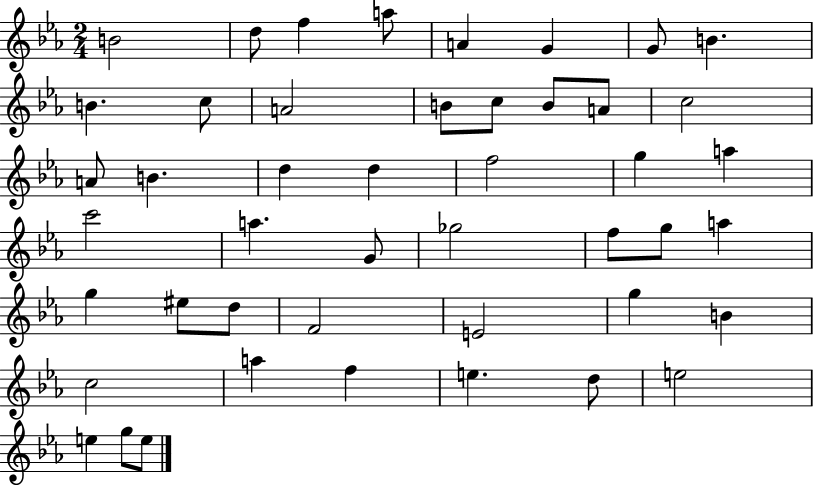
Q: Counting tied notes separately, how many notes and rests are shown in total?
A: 46